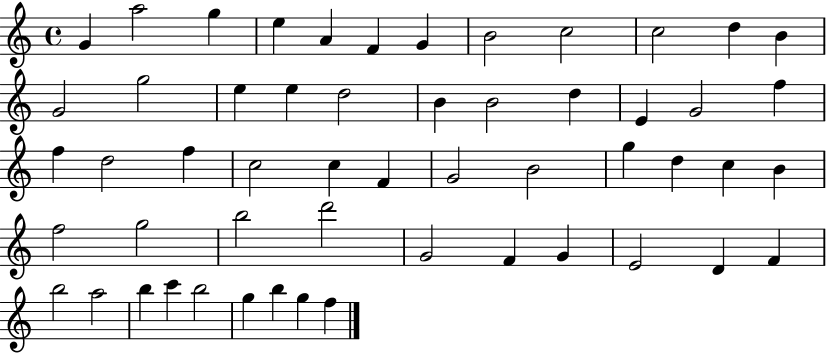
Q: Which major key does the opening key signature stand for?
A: C major